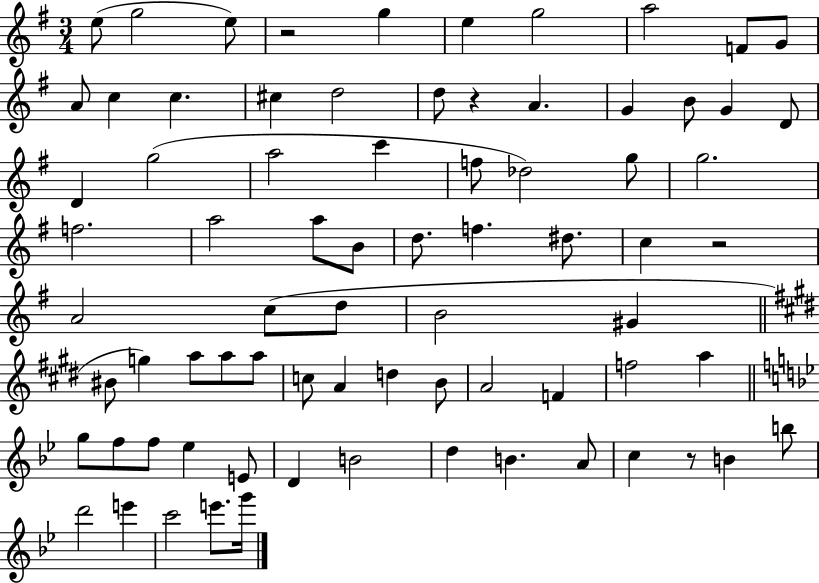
{
  \clef treble
  \numericTimeSignature
  \time 3/4
  \key g \major
  e''8( g''2 e''8) | r2 g''4 | e''4 g''2 | a''2 f'8 g'8 | \break a'8 c''4 c''4. | cis''4 d''2 | d''8 r4 a'4. | g'4 b'8 g'4 d'8 | \break d'4 g''2( | a''2 c'''4 | f''8 des''2) g''8 | g''2. | \break f''2. | a''2 a''8 b'8 | d''8. f''4. dis''8. | c''4 r2 | \break a'2 c''8( d''8 | b'2 gis'4 | \bar "||" \break \key e \major bis'8 g''4) a''8 a''8 a''8 | c''8 a'4 d''4 b'8 | a'2 f'4 | f''2 a''4 | \break \bar "||" \break \key g \minor g''8 f''8 f''8 ees''4 e'8 | d'4 b'2 | d''4 b'4. a'8 | c''4 r8 b'4 b''8 | \break d'''2 e'''4 | c'''2 e'''8. g'''16 | \bar "|."
}